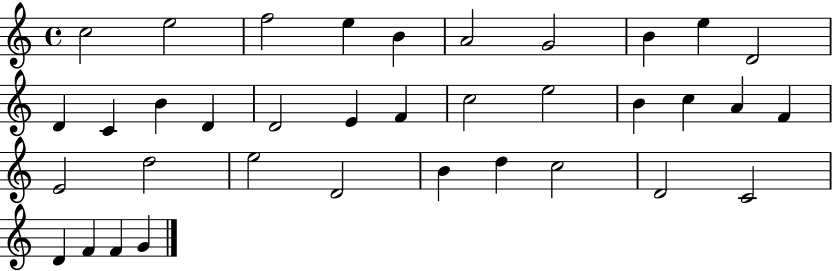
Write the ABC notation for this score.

X:1
T:
M:C
L:1/8
K:C
c4 e4 | f4 e2 B2 | A4 G4 | B2 e2 D4 |
D2 C2 B2 D2 | D4 E2 F2 | c4 e4 | B2 c2 A2 F2 |
E4 d4 | e4 D4 | B2 d2 c4 | D4 C4 |
D2 F2 F2 G2 |]